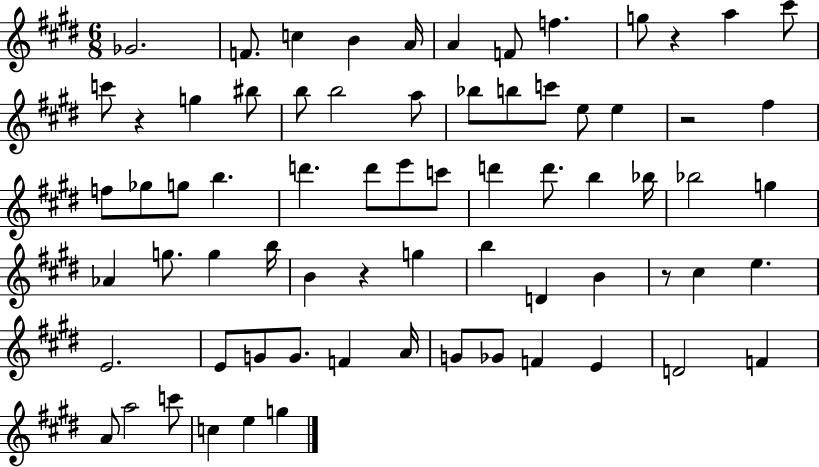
X:1
T:
M:6/8
L:1/8
K:E
_G6 | =F3/2 =c2 B2 A/2 | A2 =F =f3 | =g z2 a2 c' |
=c' z2 =g2 ^b | b b4 a | _b =b =c' e e2 | z4 f2 |
=f _g =g b3 | =d'3 =d' e' =c' | =d'2 =d'3/2 b2 _b/2 | _b4 =g2 |
_A2 =g3/2 =g2 b/2 | B2 z2 =g2 | b2 =D2 B2 | z c2 e3 |
E6 | E =G =G3/2 =F2 A/2 | =G _G =F2 E2 | =D4 =F2 |
A a4 =c' | =c2 e2 =g2 |]